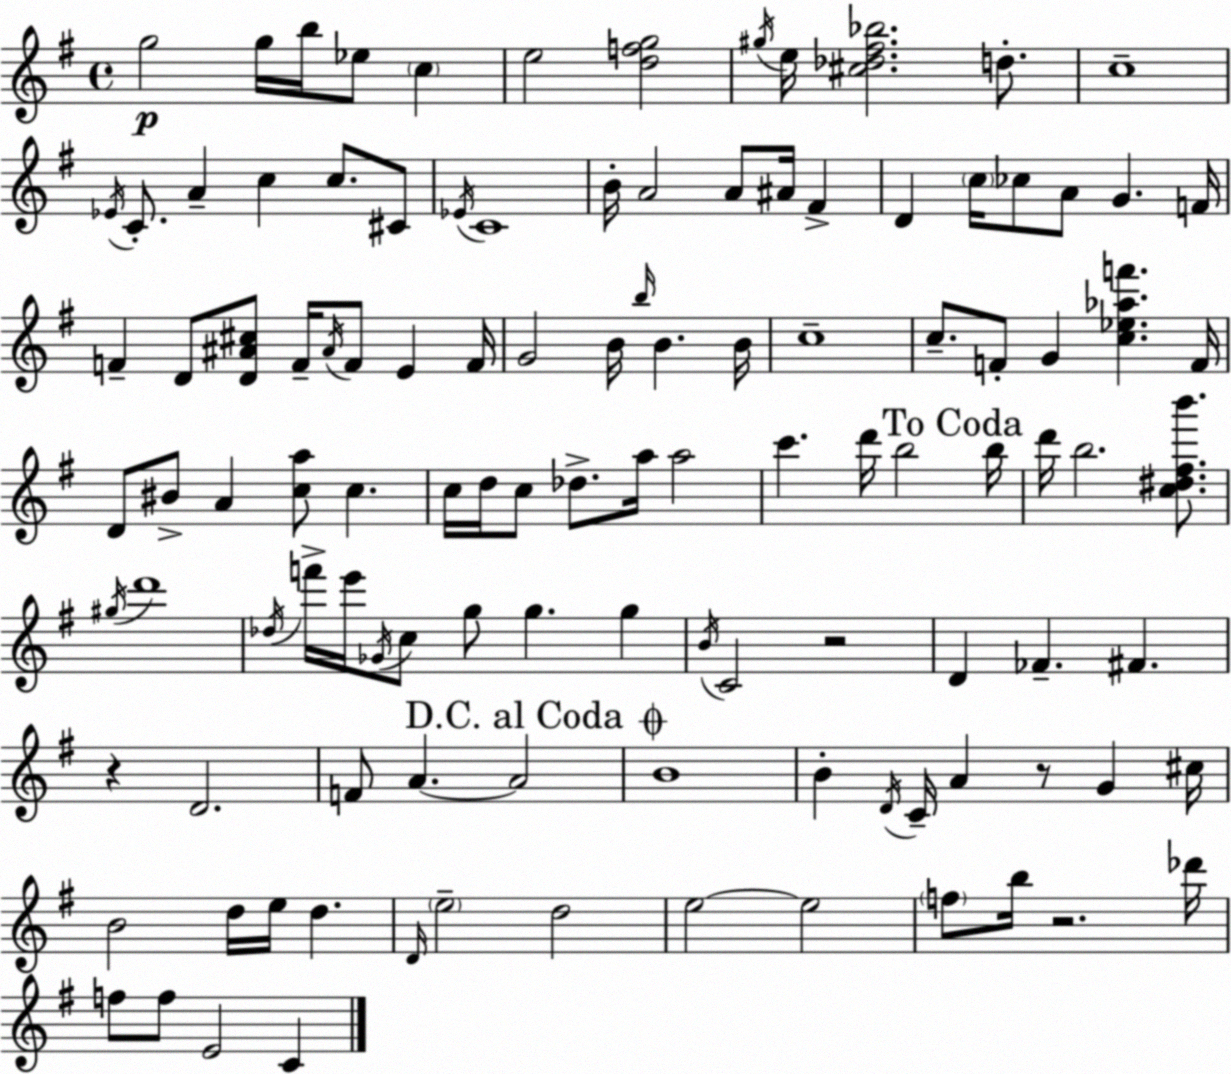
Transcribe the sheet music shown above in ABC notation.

X:1
T:
M:C
L:1/8
K:G
!p!g4 g/2 b/2 _e c2 | e4 [d=fg]4 | {/^g/2} e/2 [^c_df_b]6 .=d3/2 | !tenuto!c8 |
{/_E/2} .C3/2 !tenuto!A2 c2 c3/2 ^C | {/_E/2} C8 | .B/2 A4 A ^A/2 !accent!F2 | D2 c/2 _c A G3 =F/2 |
!tenuto!=F2 D [D^A^c] !tenuto!=F/2 {/^A/2} =F E2 =F/2 | G4 B/2 {b/2} B3 B/2 | !tenuto!c8 | !tenuto!c3/2 .=F G2 [c_e_a=f']3 =F/2 |
D !accent!^B A2 [ca] c3 | c/2 d/2 c !accent!_d3/2 a/2 a4 | c'3 d'/2 b4 b/2 "^To Coda"| d'/2 b6 [c^dfb']3/2 |
{/^g/2} d'8 | {/_d/2} !accent!=f'/2 e'/2 {/_G/2} c =g =g3 =g2 | {/B/2} C4 z4 | D2 !tenuto!_F3 ^F3 |
z2 D6 | =F A3- A4 "^D.C. al Coda"| !coda!B8 | .B2 {/D/2} !tenuto!C/2 A2 z G2 ^c/2 |
B4 d/2 e/2 d3 | {D/2} !tenuto!e4 d4 | e4- e4 | =f b/2 z6 _d'/2 |
=f =f E4 C2 |]